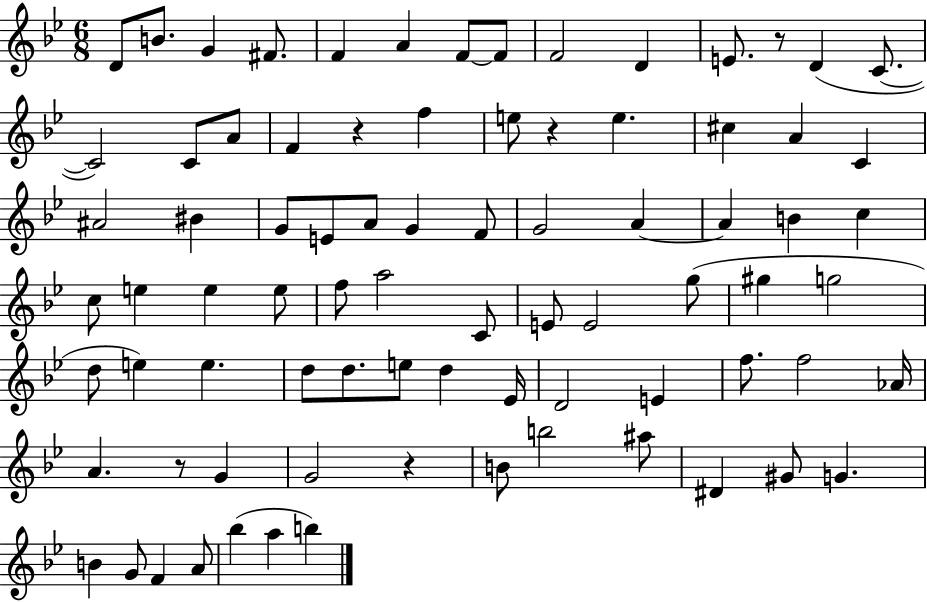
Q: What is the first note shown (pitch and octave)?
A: D4